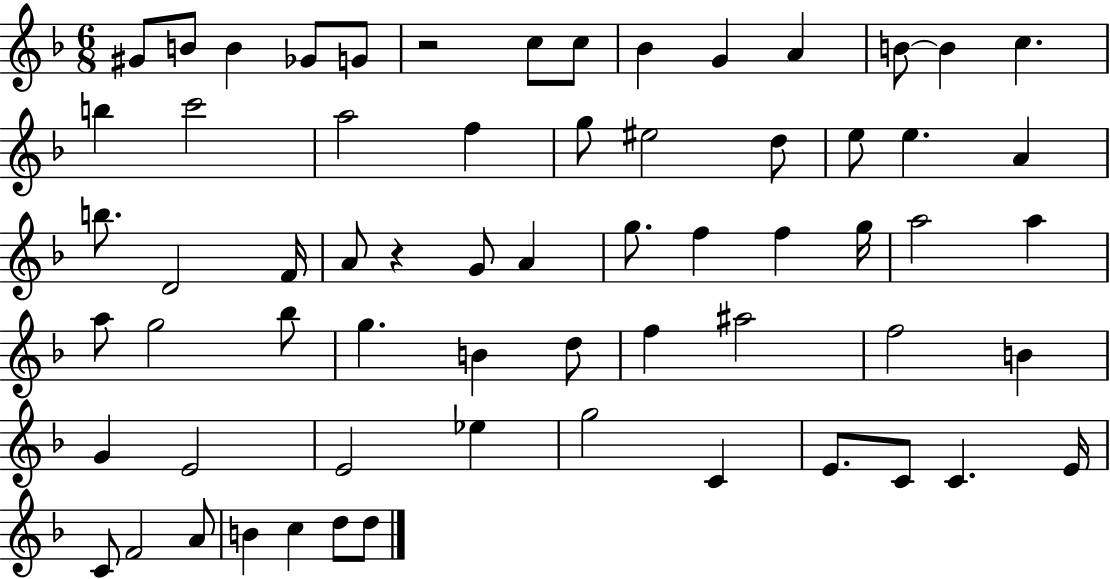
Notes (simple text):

G#4/e B4/e B4/q Gb4/e G4/e R/h C5/e C5/e Bb4/q G4/q A4/q B4/e B4/q C5/q. B5/q C6/h A5/h F5/q G5/e E#5/h D5/e E5/e E5/q. A4/q B5/e. D4/h F4/s A4/e R/q G4/e A4/q G5/e. F5/q F5/q G5/s A5/h A5/q A5/e G5/h Bb5/e G5/q. B4/q D5/e F5/q A#5/h F5/h B4/q G4/q E4/h E4/h Eb5/q G5/h C4/q E4/e. C4/e C4/q. E4/s C4/e F4/h A4/e B4/q C5/q D5/e D5/e